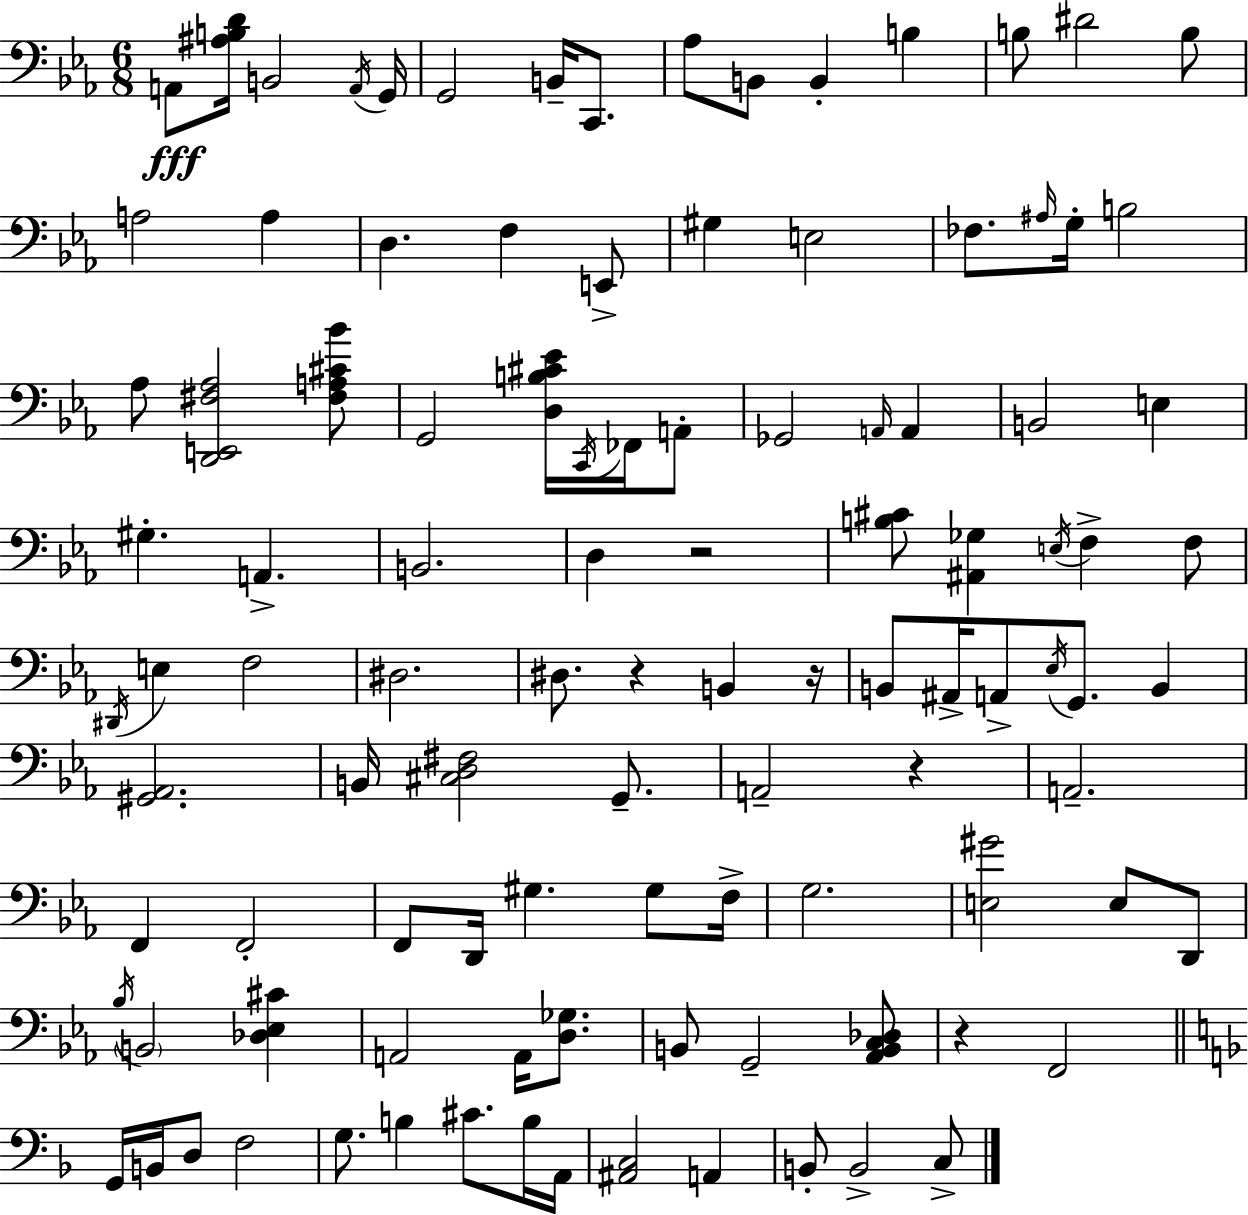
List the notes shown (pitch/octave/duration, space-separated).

A2/e [A#3,B3,D4]/s B2/h {A2/s} G2/s G2/h B2/s C2/e. Ab3/e B2/e B2/q B3/q B3/e D#4/h B3/e A3/h A3/q D3/q. F3/q E2/e G#3/q E3/h Fb3/e. {A#3/s} G3/s B3/h Ab3/e [D2,E2,F#3,Ab3]/h [F#3,A3,C#4,Bb4]/e G2/h [D3,B3,C#4,Eb4]/s {C2/s} Fb2/s A2/e Gb2/h {A2/s} A2/q B2/h E3/q G#3/q. A2/q. B2/h. D3/q R/h [B3,C#4]/e [A#2,Gb3]/q {E3/s} F3/q F3/e {D#2/s} E3/q F3/h D#3/h. D#3/e. R/q B2/q R/s B2/e A#2/s A2/e {Eb3/s} G2/e. B2/q [G#2,Ab2]/h. B2/s [C#3,D3,F#3]/h G2/e. A2/h R/q A2/h. F2/q F2/h F2/e D2/s G#3/q. G#3/e F3/s G3/h. [E3,G#4]/h E3/e D2/e {Bb3/s} B2/h [Db3,Eb3,C#4]/q A2/h A2/s [D3,Gb3]/e. B2/e G2/h [Ab2,B2,C3,Db3]/e R/q F2/h G2/s B2/s D3/e F3/h G3/e. B3/q C#4/e. B3/s A2/s [A#2,C3]/h A2/q B2/e B2/h C3/e